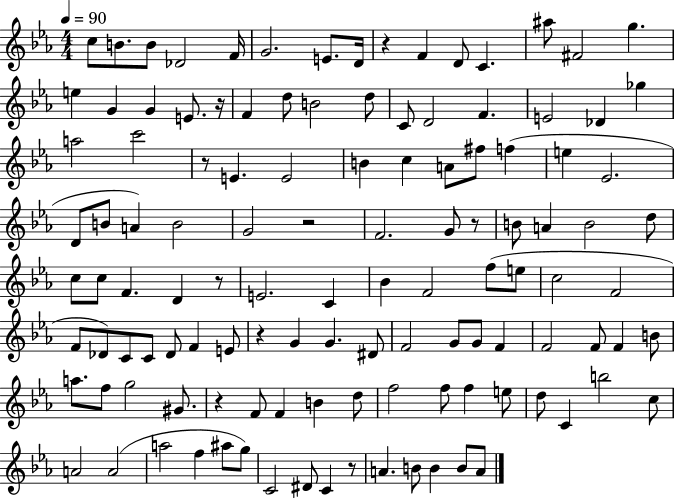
C5/e B4/e. B4/e Db4/h F4/s G4/h. E4/e. D4/s R/q F4/q D4/e C4/q. A#5/e F#4/h G5/q. E5/q G4/q G4/q E4/e. R/s F4/q D5/e B4/h D5/e C4/e D4/h F4/q. E4/h Db4/q Gb5/q A5/h C6/h R/e E4/q. E4/h B4/q C5/q A4/e F#5/e F5/q E5/q Eb4/h. D4/e B4/e A4/q B4/h G4/h R/h F4/h. G4/e R/e B4/e A4/q B4/h D5/e C5/e C5/e F4/q. D4/q R/e E4/h. C4/q Bb4/q F4/h F5/e E5/e C5/h F4/h F4/e Db4/e C4/e C4/e Db4/e F4/q E4/e R/q G4/q G4/q. D#4/e F4/h G4/e G4/e F4/q F4/h F4/e F4/q B4/e A5/e. F5/e G5/h G#4/e. R/q F4/e F4/q B4/q D5/e F5/h F5/e F5/q E5/e D5/e C4/q B5/h C5/e A4/h A4/h A5/h F5/q A#5/e G5/e C4/h D#4/e C4/q R/e A4/q. B4/e B4/q B4/e A4/e